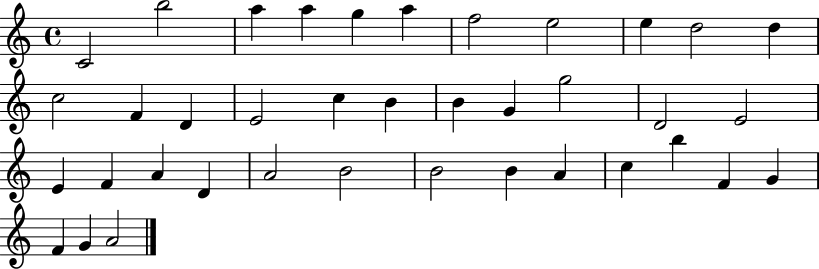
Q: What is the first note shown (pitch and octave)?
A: C4